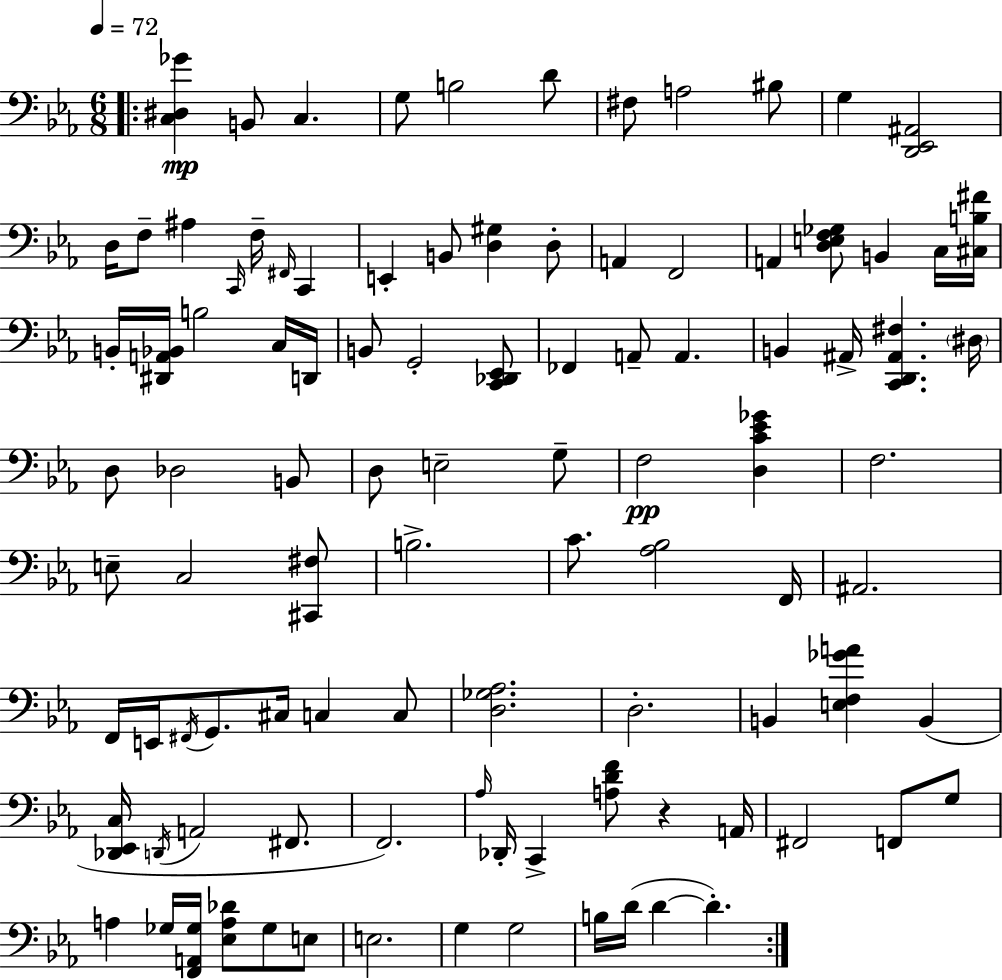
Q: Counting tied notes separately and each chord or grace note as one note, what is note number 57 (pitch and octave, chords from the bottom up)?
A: B3